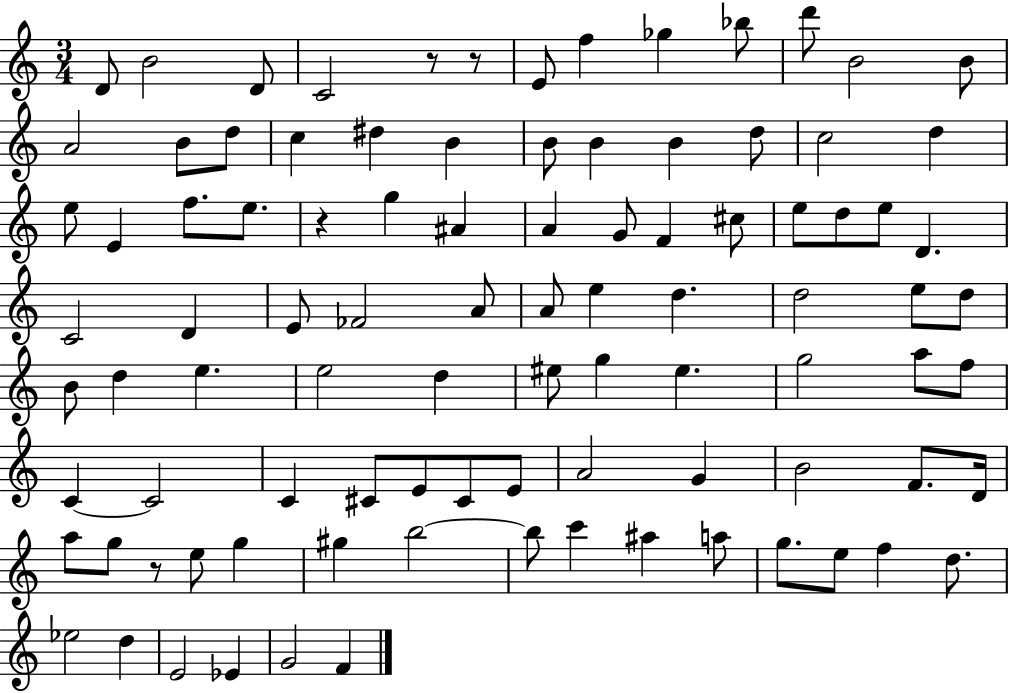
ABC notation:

X:1
T:
M:3/4
L:1/8
K:C
D B4 D | C4 z z | E f2 _g2 _b | d' B4 B |
A4 B d | c2 ^d2 B2 | B B2 B2 d | c4 d2 |
e E2 f3/2 e3/2 | z2 g2 ^A2 | A2 G F2 ^c | e d e D3 |
C4 D2 | E _F4 A | A e2 d3 | d4 e d |
B d2 e3 | e4 d2 | ^e g2 ^e3 | g4 a f |
C2- C4 | C2 ^C E ^C E | A4 G2 | B4 F3/2 D/2 |
a g z e g2 | ^g2 b4- | b c'2 ^a2 =a | g3/2 e f2 d3/2 |
_e4 d2 | E4 _E2 | G4 F2 |]